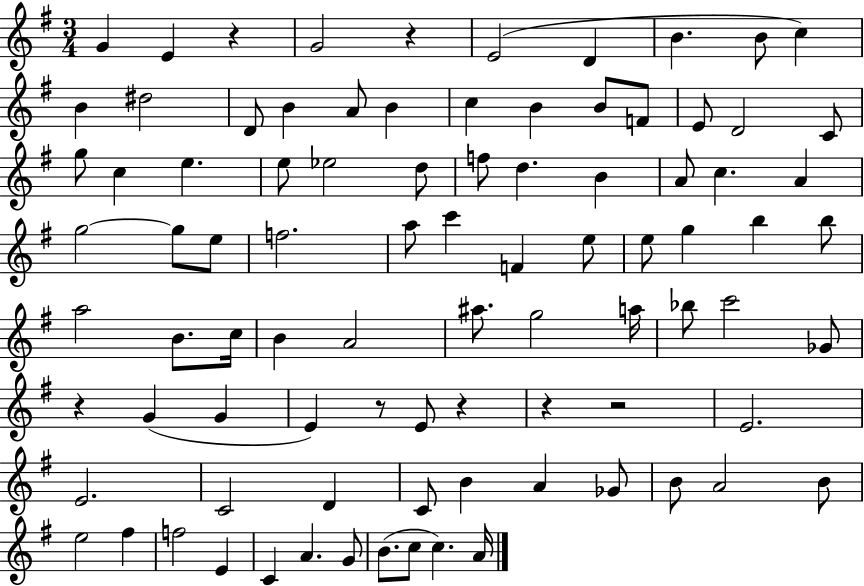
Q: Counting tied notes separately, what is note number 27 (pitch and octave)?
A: D5